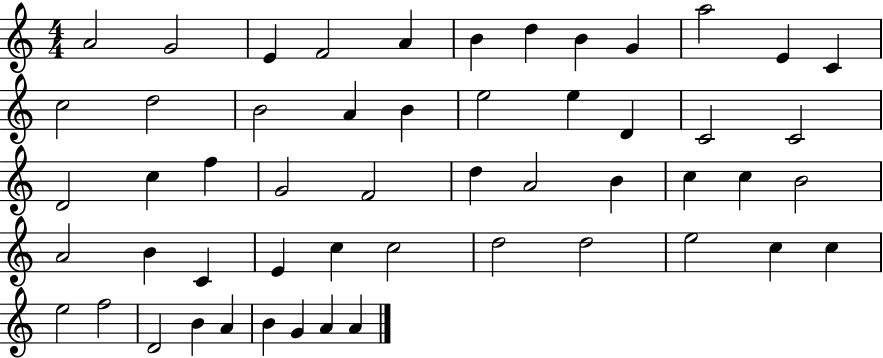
X:1
T:
M:4/4
L:1/8
K:C
A4 G4 | E2 F4 A2 | B2 d2 B2 G2 | a4 E2 C2 |
c4 d4 | B4 A2 B2 | e4 e2 D2 | C4 C4 |
D4 c2 f2 | G4 F4 | d2 A4 B2 | c2 c2 B4 |
A4 B2 C2 | E2 c2 c4 | d4 d4 | e4 c2 c2 |
e4 f4 | D4 B2 A2 | B2 G2 A2 A2 |]